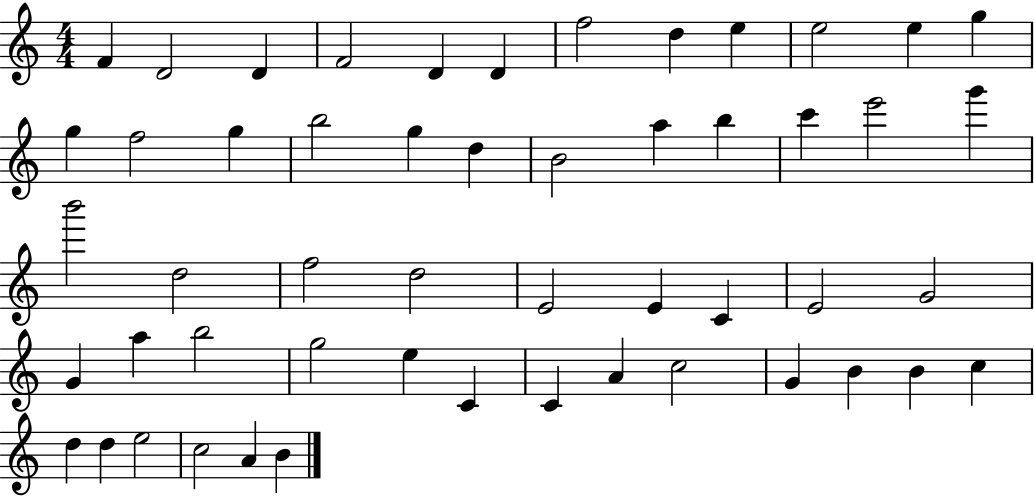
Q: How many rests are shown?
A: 0